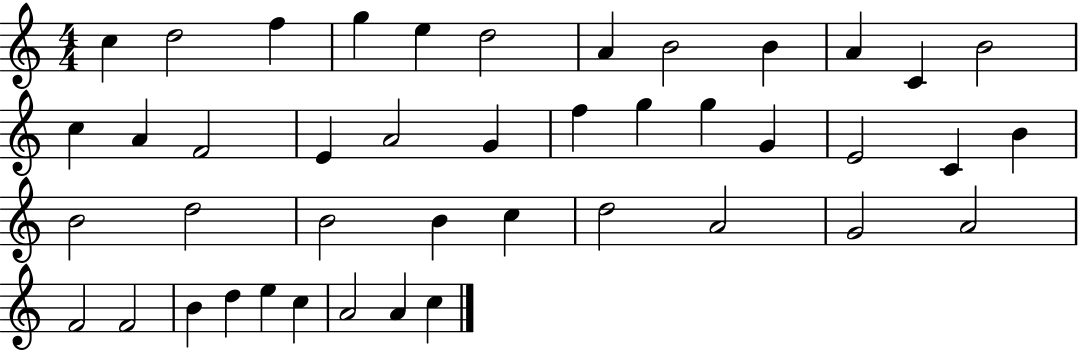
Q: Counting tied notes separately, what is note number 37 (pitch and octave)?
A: B4